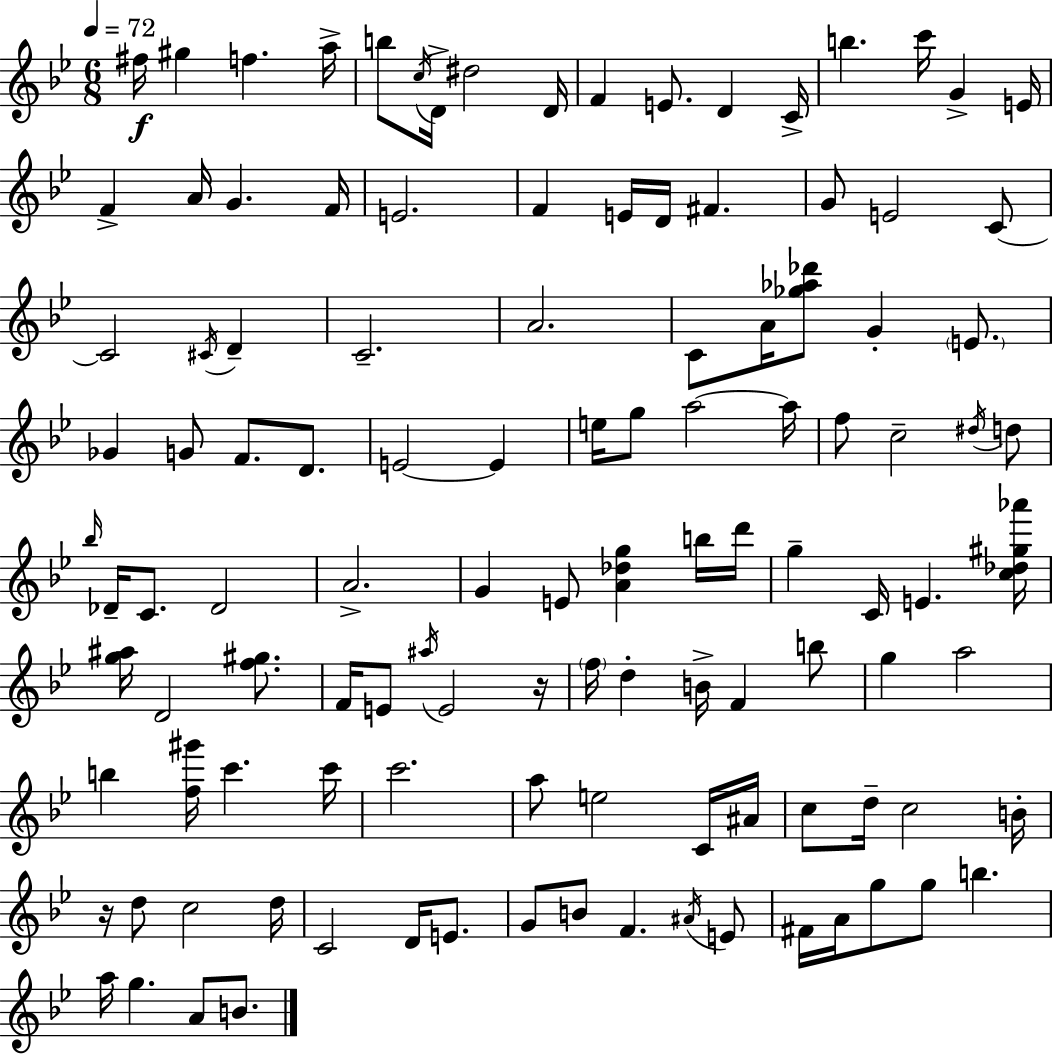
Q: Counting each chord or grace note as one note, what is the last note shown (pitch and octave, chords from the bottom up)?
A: B4